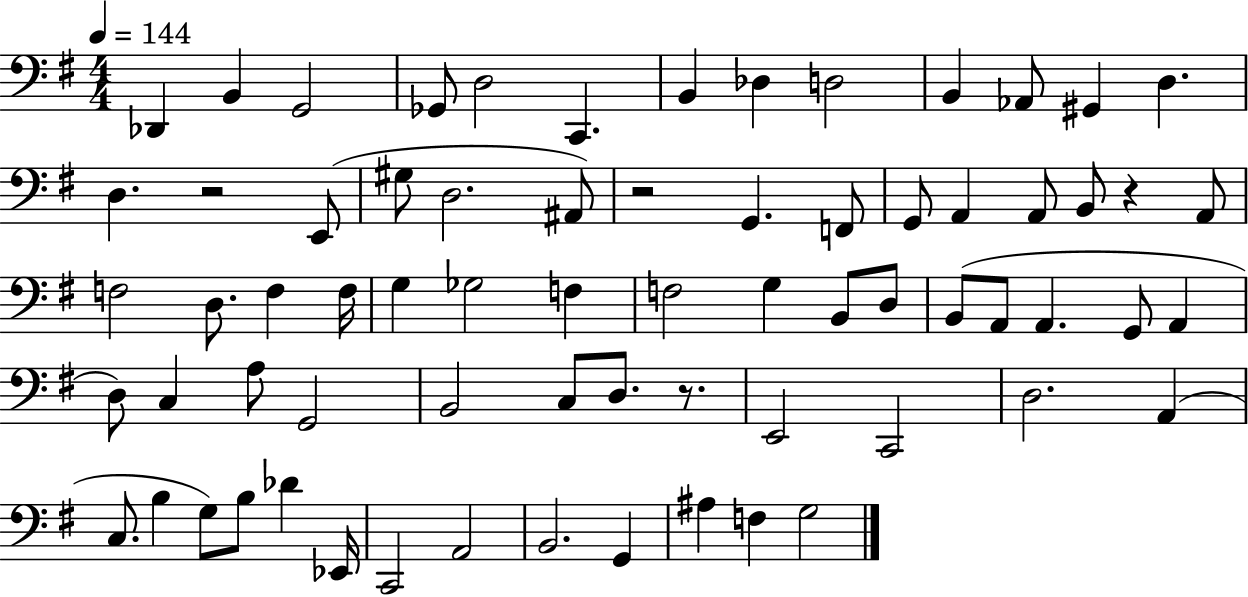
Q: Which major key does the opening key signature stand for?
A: G major